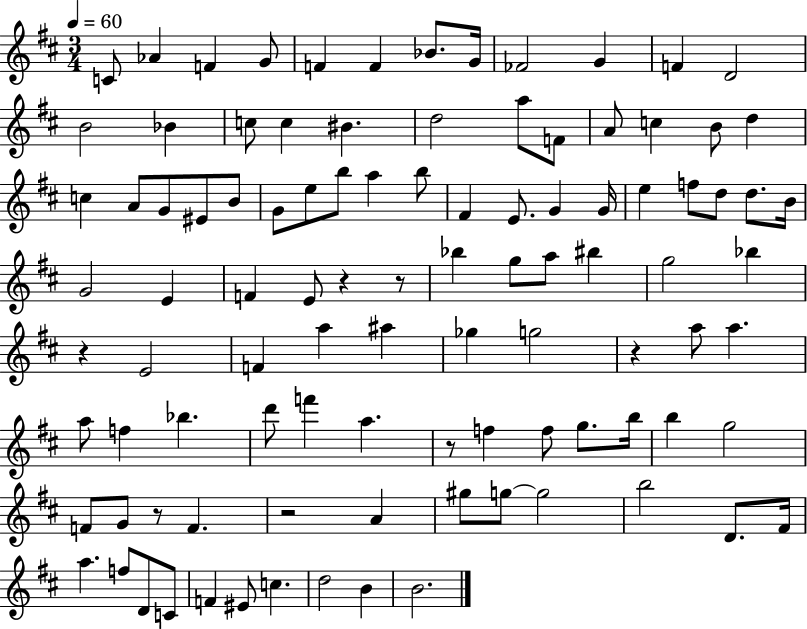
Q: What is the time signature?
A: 3/4